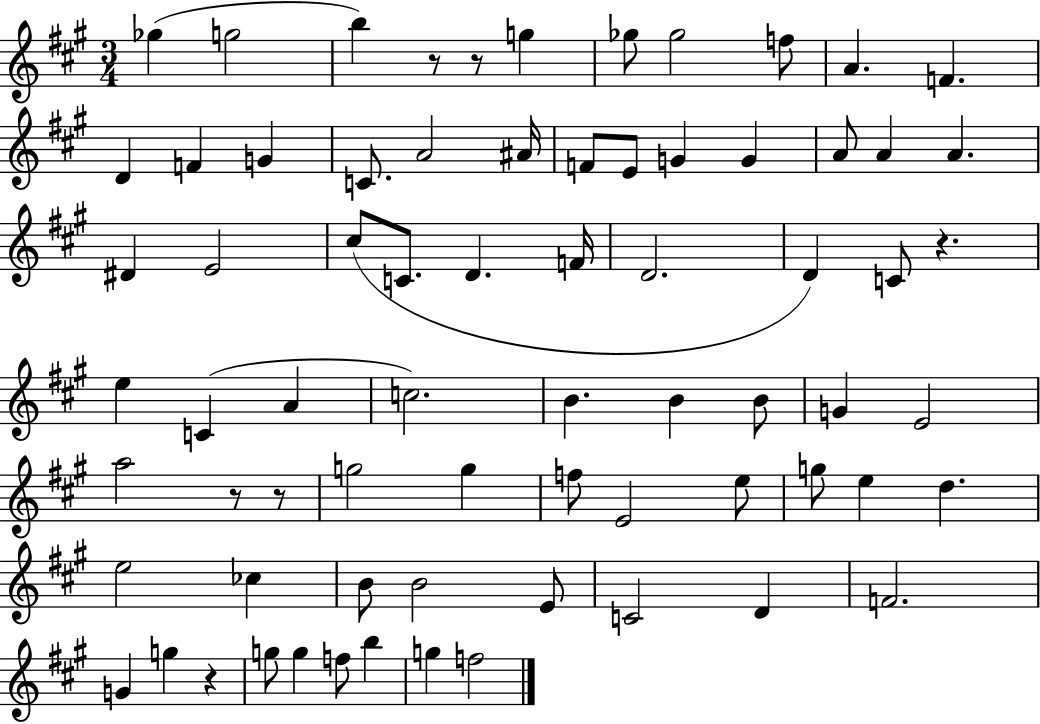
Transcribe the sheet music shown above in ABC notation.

X:1
T:
M:3/4
L:1/8
K:A
(_g2 =g4 | b2) z z =g2 | _g _g4 =f | A3 =F3 |
D2 =F2 =G2 | =C3/2 A4 ^A/2 | =F E =G2 =G2 | A A2 A3 |
^D2 E4 | (c =C3/2 D3 =F/2 | D6 | D2) =C z3 |
e2 (=C2 A2 | =c6) | B3 B2 B | =G2 E4 |
a4 z z | =g4 =g2 | =f E4 e | =g e2 d3 |
e4 _c2 | B B4 E | =C4 D2 | =F6 |
=G2 =g2 z2 | =g =g2 =f b2 | =g2 =f4 |]